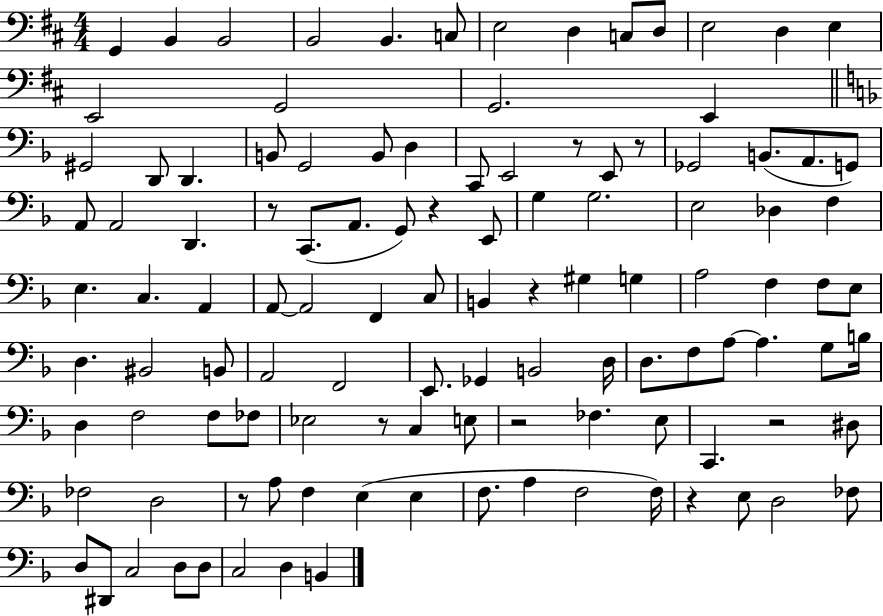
X:1
T:
M:4/4
L:1/8
K:D clef=bass
G,,2 B,,2 B,,4 | B,,4 B,,3 =C, | E,4 D,2 =C, D, | E,4 D,2 E,2 |
E,,4 G,,4 | G,,6 E,,2 ||
K:F clef=bass
^G,,4 D,, D,,3 | =B,, G,,4 =B,, D,2 | C,, E,,4 z E,, z | _G,,4 (=B,,3/2 A,,3/2 =G,,) |
A,, A,,4 D,,3 | z (C,,3/2 A,,3/2 G,,) z2 E,, | G,2 G,6 | E,4 _D,2 F,2 |
E,3 C,3 A,,2 | A,,- A,,4 F,,2 C, | =B,,2 z2 ^G,2 =G,2 | A,4 F,2 F, E, |
D,3 ^B,,4 =B,, | A,,4 F,,4 | E,,3/2 _G,,2 =B,,4 D,/2 | D,3/2 F, A,- A,3 G, =B,/2 |
D,2 F,4 F, _F, | _E,4 z C,2 =E, | z4 _F,3 E, | C,,3 z4 ^D, |
_F,4 D,4 | z A, F,2 (E,2 E,2 | F,3/2 A,2 F,4 F,/2) | z2 E, D,4 _F, |
D, ^D,, C,4 =D, =D, | C,4 D,2 =B,,2 |]